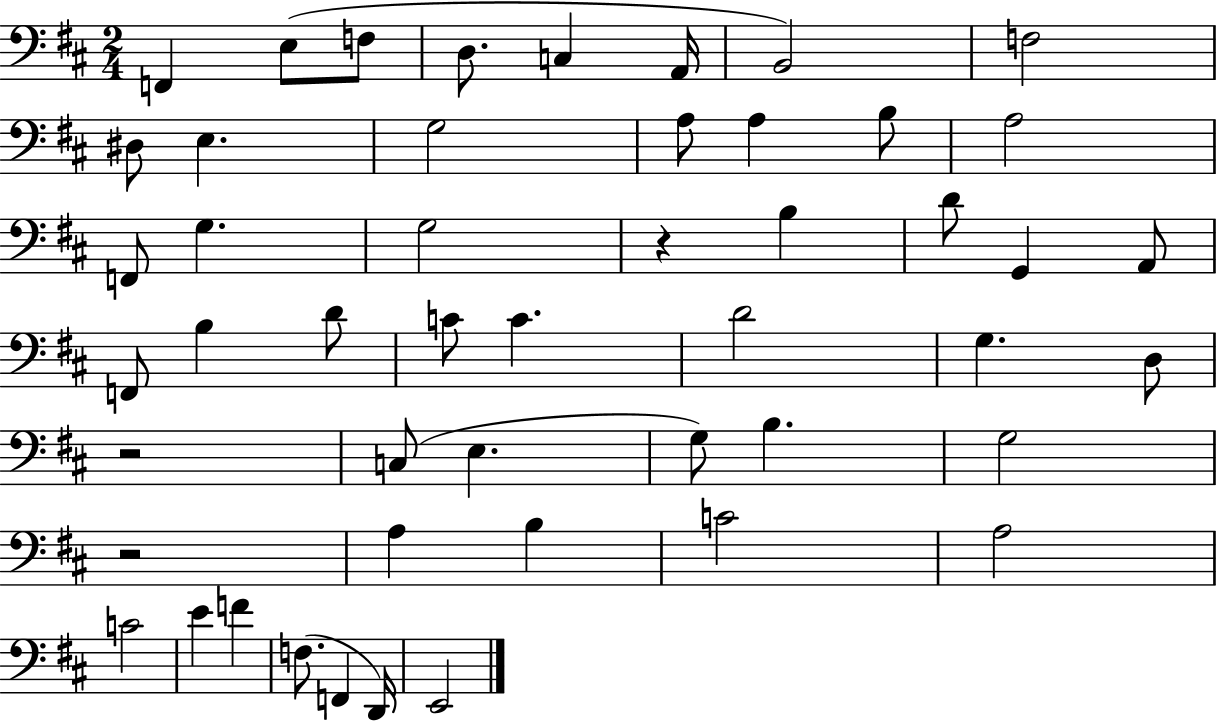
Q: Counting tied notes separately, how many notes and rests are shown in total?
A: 49